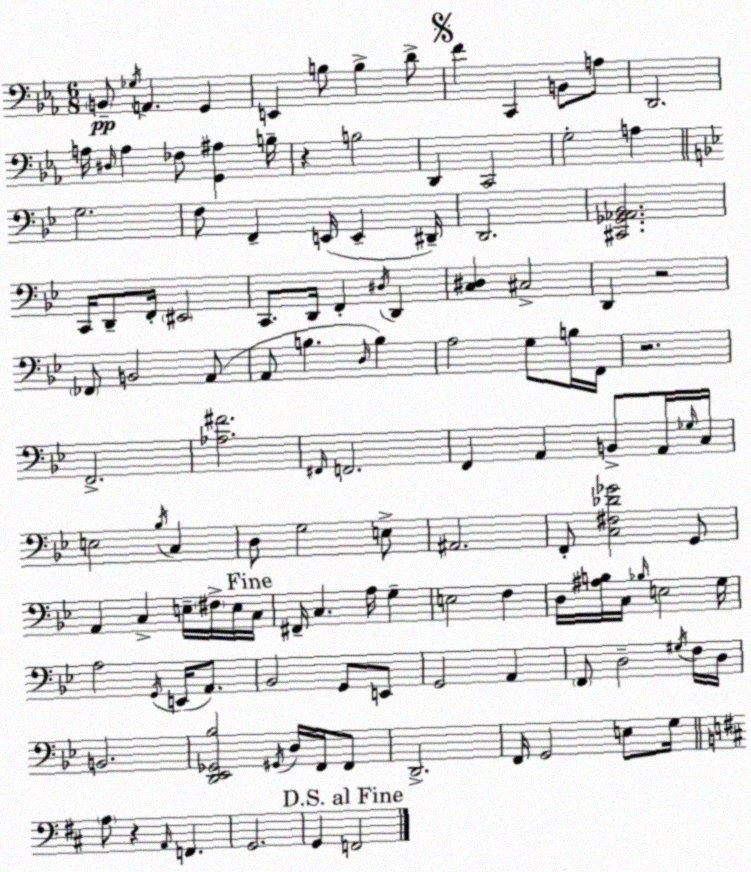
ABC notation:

X:1
T:
M:6/8
L:1/8
K:Cm clef=bass
!pp!!tenuto!=B,, {/_G,/2} =A,,3 =G,,2 | =E,,2 =B, !accent!=B,2 !accent!D !segno!| F2 C,,2 =B,, =A, | D,,6 |
=A,/2 {^D,/2} =A,2 _F, [G,,^A,]2 !tenuto!=B,/2 | z2 =B,4 | D,,2 C,,4 | .G,4 =A,2 ||
K:Bb clef=bass
G,6 | F, !tenuto!F,,2 (=E,,/2 !tenuto!=E,,2 !tenuto!^D,,/2) | D,,6 | [^C,,_G,,_A,,B,,]6 |
C,,/2 !tenuto!D,, .F,,/2 ^E,,4 | C,,3/2 D,,/2 .F,,2 {/^D,/2} =D,,2 | [C,^D,]2 !accent!^C,4 | D,,2 z4 |
_F,, =B,,4 (A,, | A,, =B,3 {D,/2} =B,2) | A,4 G, =B,/2 F,,/2 | z6 |
!accent!F,,6 | [_A,^F]6 | {^F,,/2} =F,,6 | F,,2 A,,2 !accent!=B,, A,,/2 {_G,/2} C,/2 |
=E,4 {/B,/2} C,2 | D, G,4 !accent!=E, | ^A,,6 | .F,, [C,^F,_D_G]4 =G,, |
A,,2 !accent!C,2 !tenuto!=E,/2 !accent!^F,/2 =E,/2 C,/2 "^Fine"| !tenuto!^F,,/2 C,3 A,/2 !tenuto!G,2 | =E,4 F,2 | D,/2 [^A,=B,]/2 C,/2 {_B,/2} =E,4 G,/2 |
A,4 {/G,,/2} (=E,,/2 A,,3/2) | B,,4 G,, =E,, | G,,4 A,,2 | F,, !tenuto!D,4 {/^G,/2} F,/2 D,/2 |
=B,,6 | [D,,E,,_G,,B,]4 {/^G,,/2} D,/2 F,,/2 F,, | !accent!D,,6 | F,,/2 G,,4 =E, G,/2 ||
K:D clef=bass
A, z2 {A,,/2} =F,,3 | G,,6 | G,,2 =F,,4 "^D.S. al Fine"|]